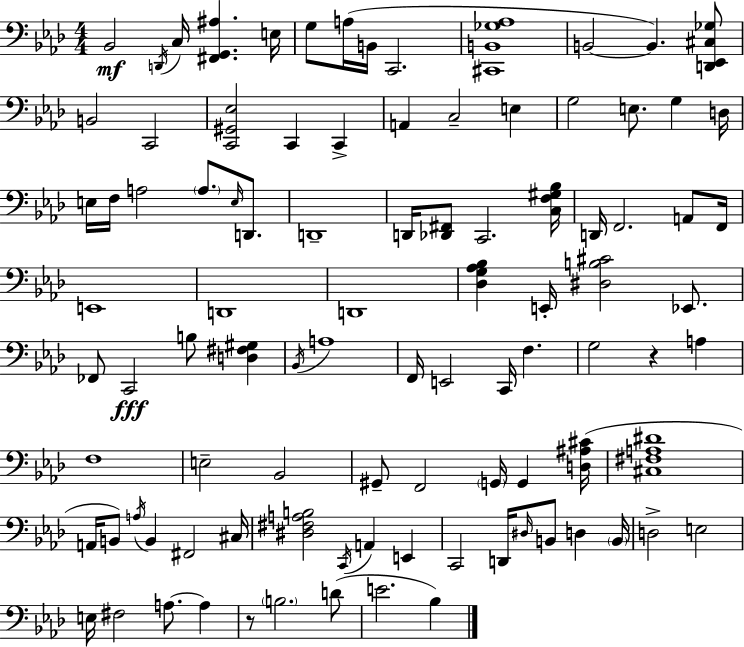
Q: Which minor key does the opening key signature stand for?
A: F minor